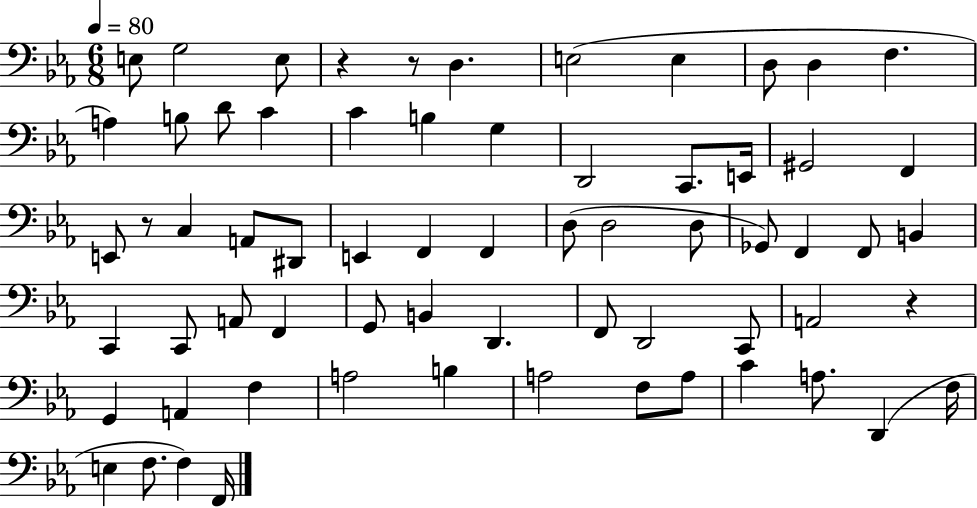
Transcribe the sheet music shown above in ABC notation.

X:1
T:
M:6/8
L:1/8
Q:1/4=80
K:Eb clef=bass
=E, G,4 =E, | z2 z D,3 | (=E,4 =E,2 | D, D,2 F,3 |
=A,2) =B, D C2 | C2 =B,2 G,2 | D,,4 C,,3/2 =E,,/2 | ^G,,4 F,,2 |
=E,, z C,2 =A,, ^D,, | =E,,2 F,,2 F,,2 | (D, D,4 D, | _G,,) F,,2 F,, =B,,2 |
C,,2 C,, =A,, F,,2 | G,, =B,,2 D,,3 | F,, D,,4 C,, | =A,,4 z2 |
G,,2 =A,,2 F,2 | =A,4 =B,2 | =A,4 F, =A, | C2 =A,3/2 (D,,2 F,/2 |
=E,2 F,3/2 F,2) F,,/2 |]